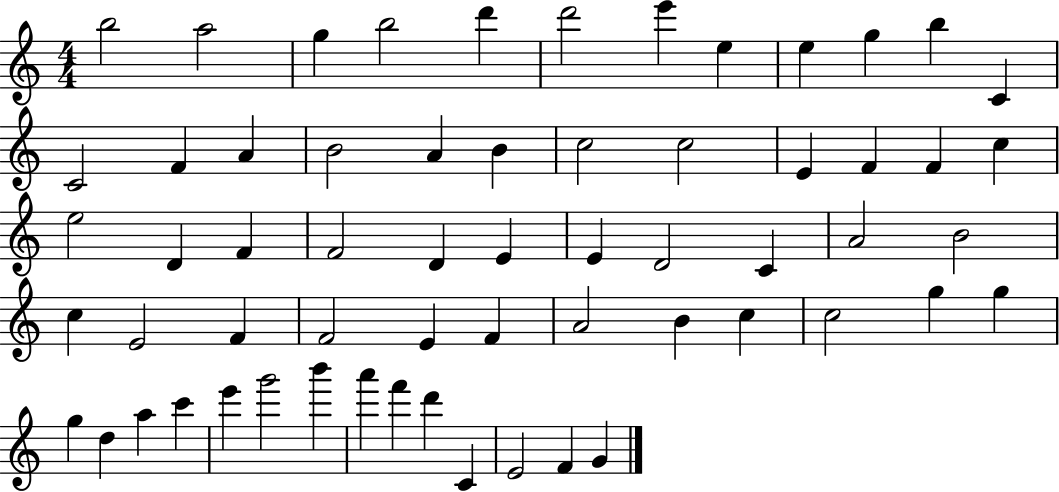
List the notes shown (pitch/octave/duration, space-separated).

B5/h A5/h G5/q B5/h D6/q D6/h E6/q E5/q E5/q G5/q B5/q C4/q C4/h F4/q A4/q B4/h A4/q B4/q C5/h C5/h E4/q F4/q F4/q C5/q E5/h D4/q F4/q F4/h D4/q E4/q E4/q D4/h C4/q A4/h B4/h C5/q E4/h F4/q F4/h E4/q F4/q A4/h B4/q C5/q C5/h G5/q G5/q G5/q D5/q A5/q C6/q E6/q G6/h B6/q A6/q F6/q D6/q C4/q E4/h F4/q G4/q